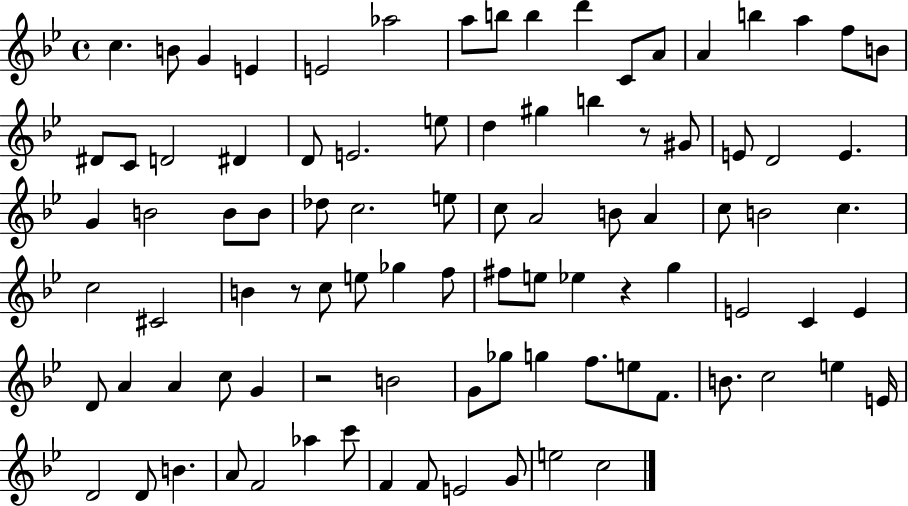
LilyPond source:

{
  \clef treble
  \time 4/4
  \defaultTimeSignature
  \key bes \major
  c''4. b'8 g'4 e'4 | e'2 aes''2 | a''8 b''8 b''4 d'''4 c'8 a'8 | a'4 b''4 a''4 f''8 b'8 | \break dis'8 c'8 d'2 dis'4 | d'8 e'2. e''8 | d''4 gis''4 b''4 r8 gis'8 | e'8 d'2 e'4. | \break g'4 b'2 b'8 b'8 | des''8 c''2. e''8 | c''8 a'2 b'8 a'4 | c''8 b'2 c''4. | \break c''2 cis'2 | b'4 r8 c''8 e''8 ges''4 f''8 | fis''8 e''8 ees''4 r4 g''4 | e'2 c'4 e'4 | \break d'8 a'4 a'4 c''8 g'4 | r2 b'2 | g'8 ges''8 g''4 f''8. e''8 f'8. | b'8. c''2 e''4 e'16 | \break d'2 d'8 b'4. | a'8 f'2 aes''4 c'''8 | f'4 f'8 e'2 g'8 | e''2 c''2 | \break \bar "|."
}